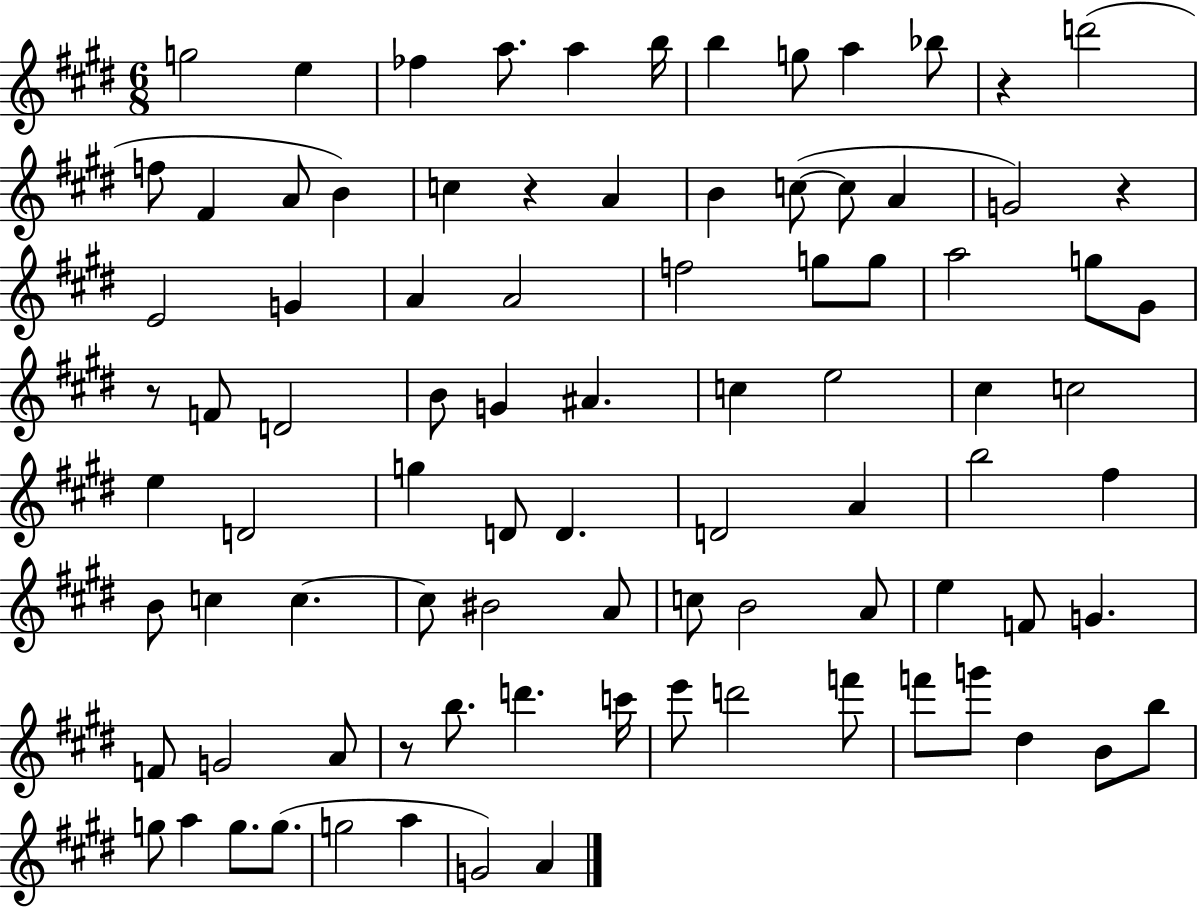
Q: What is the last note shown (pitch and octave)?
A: A4